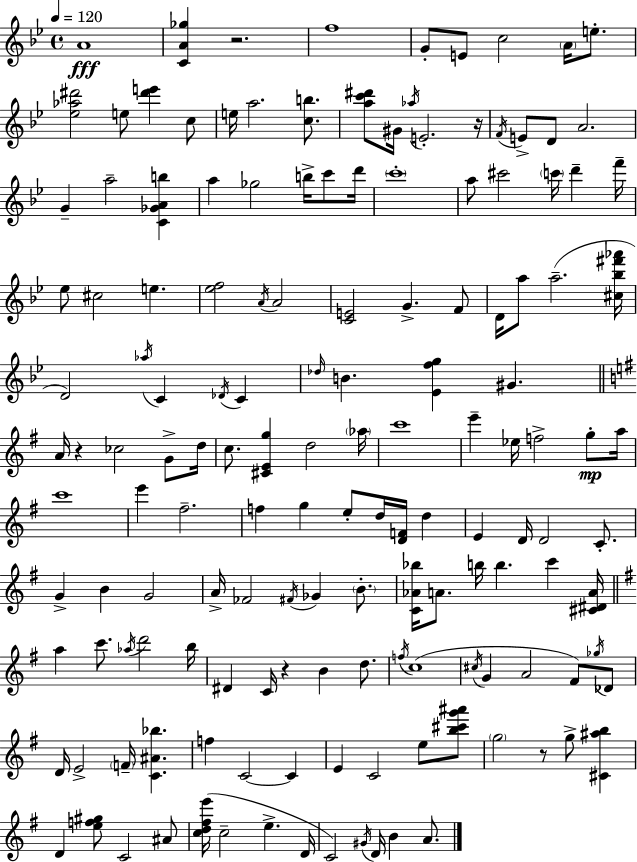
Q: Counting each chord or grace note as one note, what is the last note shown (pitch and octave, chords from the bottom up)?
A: A4